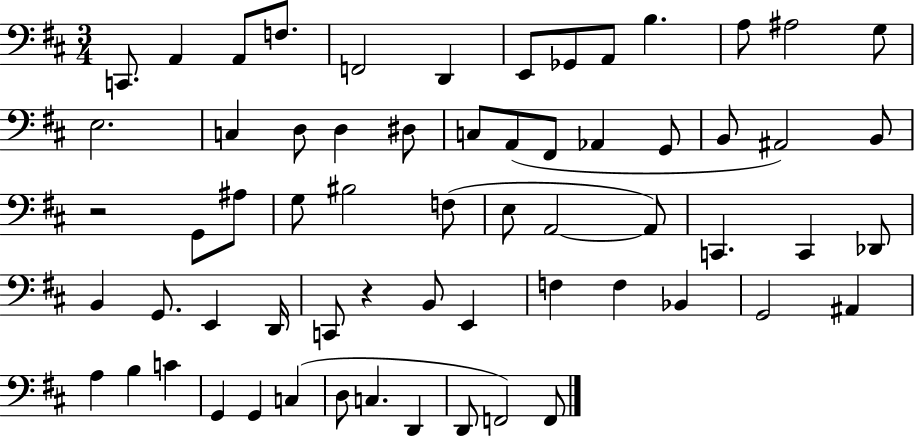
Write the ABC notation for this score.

X:1
T:
M:3/4
L:1/8
K:D clef=bass
=C,,3/2 A,,2 A,, =F,3/2 | =F,,4 D,,2 | E,, _G,, A,, B,3 | A, ^A,4 G, |
E,6 | =C,2 D, D,2 ^D, | =C, (A,, F,, _A,,2 G,, | B,, ^A,,4) B,, |
z4 G,, ^A, | G, ^B,4 (=F, | E, A,,4- A,,) | =C,,3 =C,,2 _D,, |
B,,2 G,,3/2 E,,2 D,,/2 | =C,, z2 B,, E,,2 | =F,2 =F,2 _B,,2 | G,,4 ^A,,2 |
A,2 B,2 =C2 | G,,2 G,,2 (=C,2 | D, =C,3 D,,2 | D,, =F,,4) =F,, |]